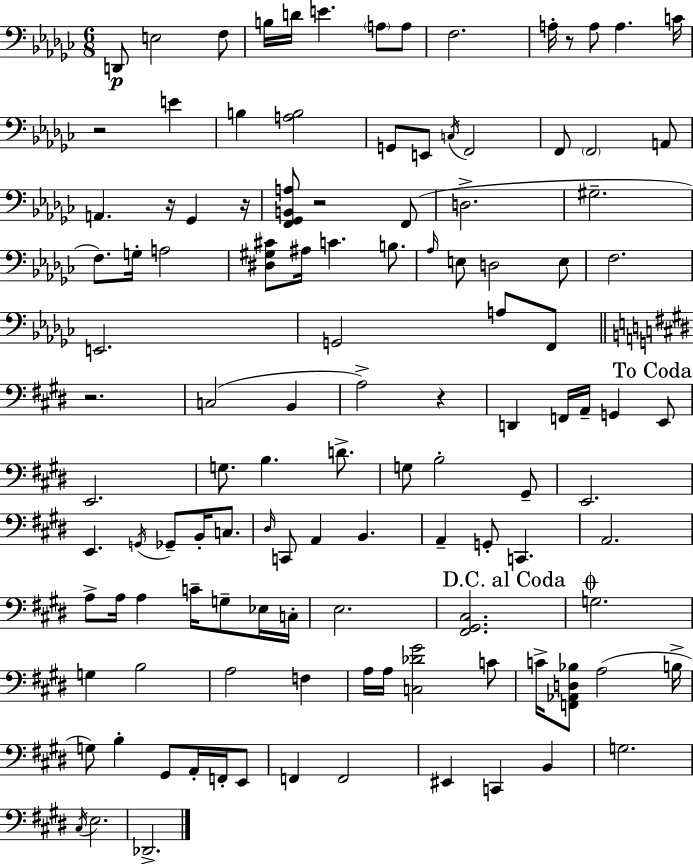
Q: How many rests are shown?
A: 7